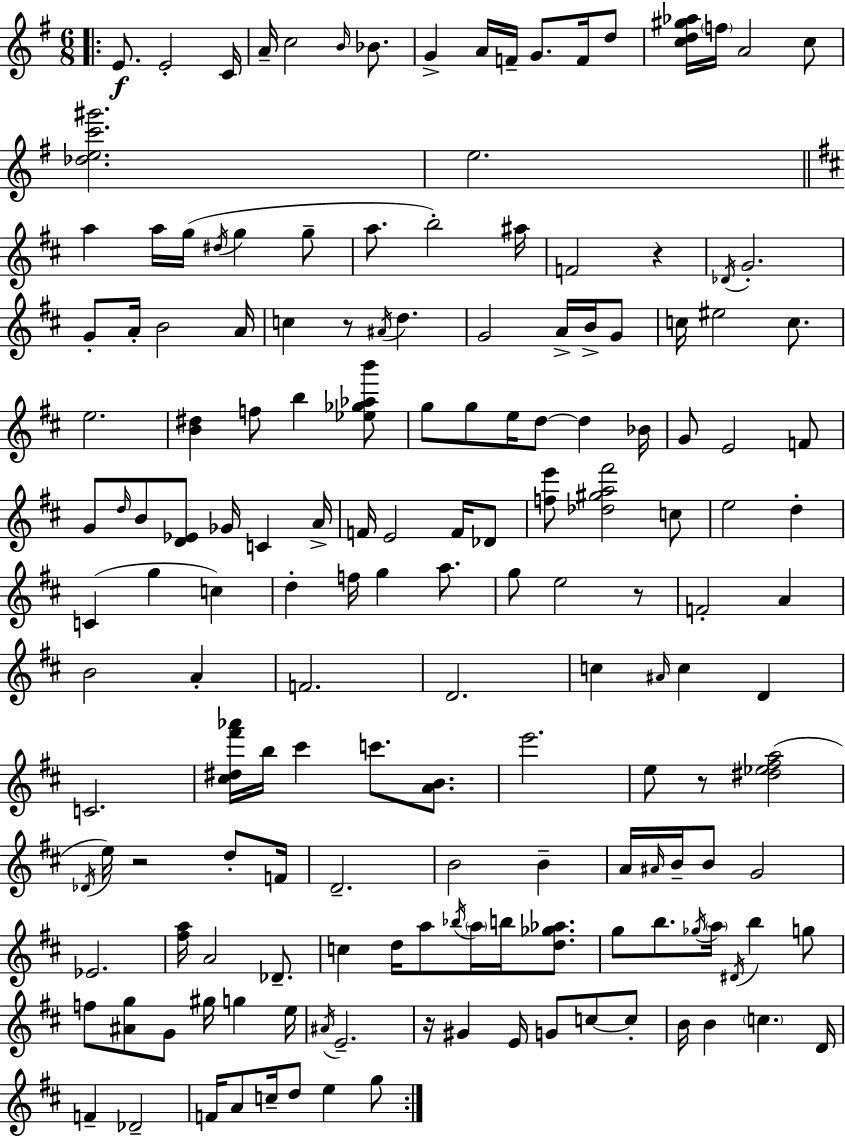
E4/e. E4/h C4/s A4/s C5/h {B4/s} Bb4/e. G4/q A4/s F4/s G4/e. F4/s D5/e [C5,D5,G#5,Ab5]/s F5/s A4/h C5/e [Db5,E5,C6,G#6]/h. E5/h. A5/q A5/s G5/s {D#5/s} G5/q G5/e A5/e. B5/h A#5/s F4/h R/q {Db4/s} G4/h. G4/e A4/s B4/h A4/s C5/q R/e {A#4/s} D5/q. G4/h A4/s B4/s G4/e C5/s E#5/h C5/e. E5/h. [B4,D#5]/q F5/e B5/q [Eb5,Gb5,Ab5,B6]/e G5/e G5/e E5/s D5/e D5/q Bb4/s G4/e E4/h F4/e G4/e {D5/s} B4/e [D4,Eb4]/e Gb4/s C4/q A4/s F4/s E4/h F4/s Db4/e [F5,E6]/e [Db5,G#5,A5,F#6]/h C5/e E5/h D5/q C4/q G5/q C5/q D5/q F5/s G5/q A5/e. G5/e E5/h R/e F4/h A4/q B4/h A4/q F4/h. D4/h. C5/q {A#4/s} C5/q D4/q C4/h. [C#5,D#5,F#6,Ab6]/s B5/s C#6/q C6/e. [A4,B4]/e. E6/h. E5/e R/e [D#5,Eb5,F#5,A5]/h {Db4/s} E5/s R/h D5/e F4/s D4/h. B4/h B4/q A4/s {A#4/s} B4/s B4/e G4/h Eb4/h. [F#5,A5]/s A4/h Db4/e. C5/q D5/s A5/e {Bb5/s} A5/s B5/s [D5,Gb5,Ab5]/e. G5/e B5/e. {Gb5/s} A5/s {D#4/s} B5/q G5/e F5/e [A#4,G5]/e G4/e G#5/s G5/q E5/s {A#4/s} E4/h. R/s G#4/q E4/s G4/e C5/e C5/e B4/s B4/q C5/q. D4/s F4/q Db4/h F4/s A4/e C5/s D5/e E5/q G5/e